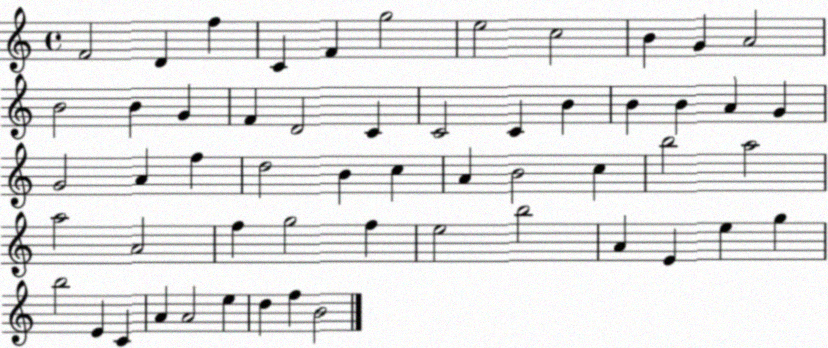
X:1
T:
M:C
L:1/8
K:C
F4 D2 f2 | C2 F2 g4 | e4 c4 | B2 G2 A4 |
B4 B2 G2 | F2 D4 C2 | C4 C2 B2 | B2 B2 A2 G2 |
G4 A2 f2 | d4 B2 c2 | A2 B4 c2 | b4 a4 |
a4 A4 | f2 g4 f2 | e4 b4 | A2 E2 e2 g2 |
b4 E2 C2 | A2 A4 e2 | d2 f2 B4 |]